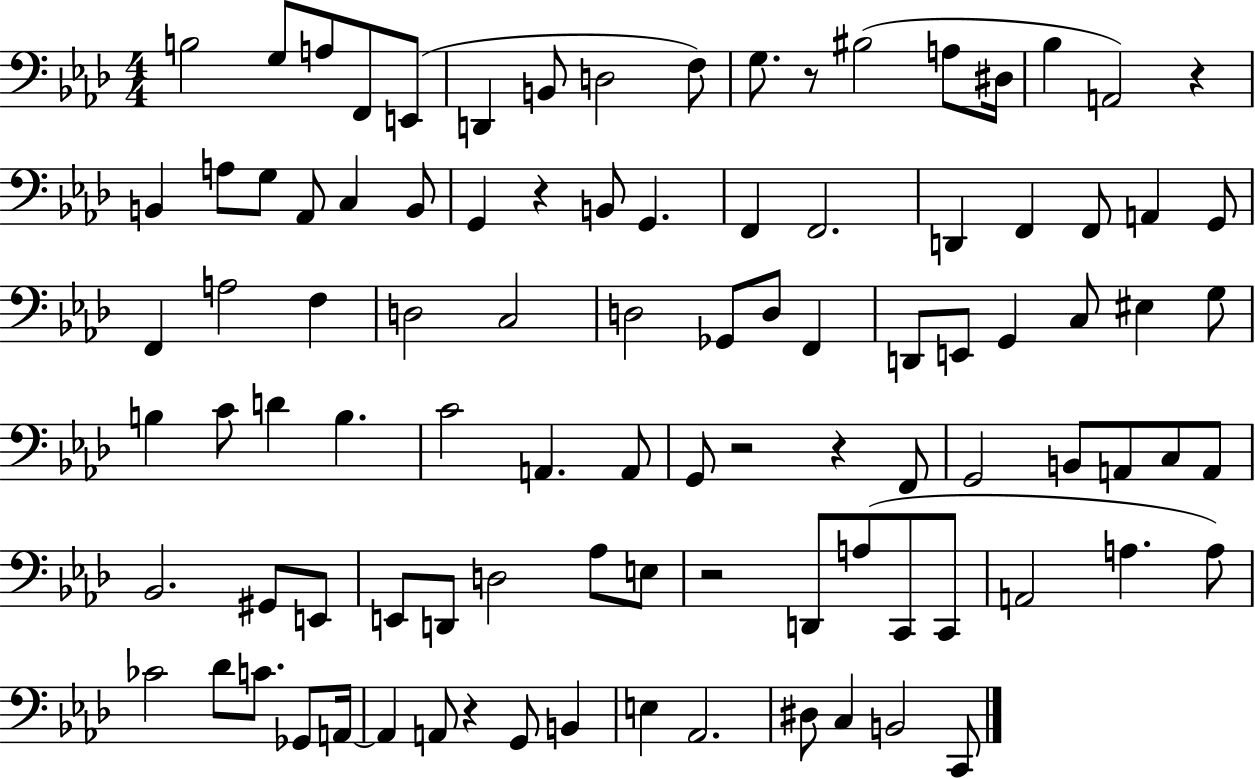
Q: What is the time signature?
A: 4/4